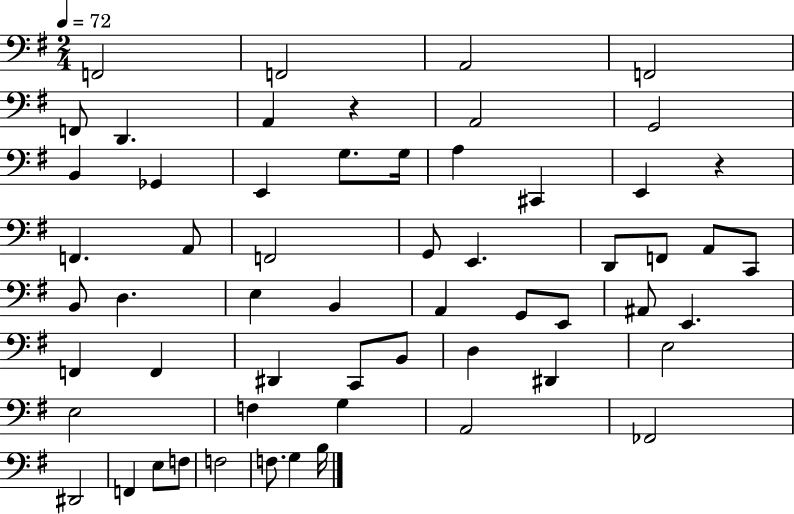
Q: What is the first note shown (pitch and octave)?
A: F2